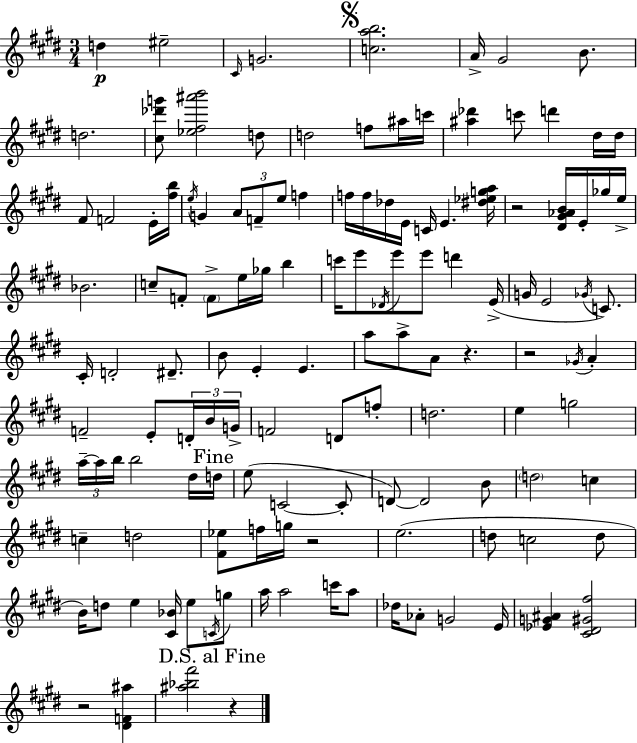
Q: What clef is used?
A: treble